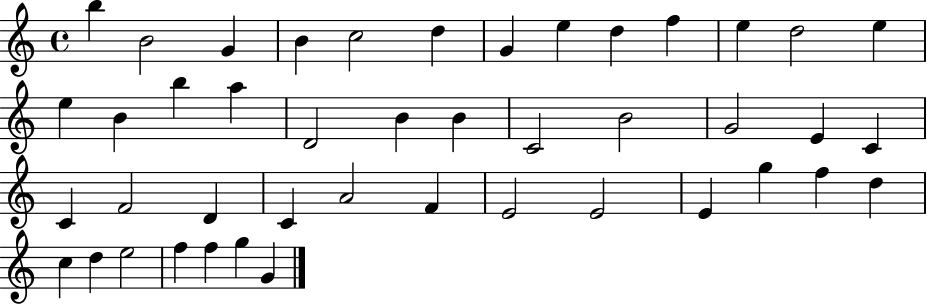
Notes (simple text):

B5/q B4/h G4/q B4/q C5/h D5/q G4/q E5/q D5/q F5/q E5/q D5/h E5/q E5/q B4/q B5/q A5/q D4/h B4/q B4/q C4/h B4/h G4/h E4/q C4/q C4/q F4/h D4/q C4/q A4/h F4/q E4/h E4/h E4/q G5/q F5/q D5/q C5/q D5/q E5/h F5/q F5/q G5/q G4/q